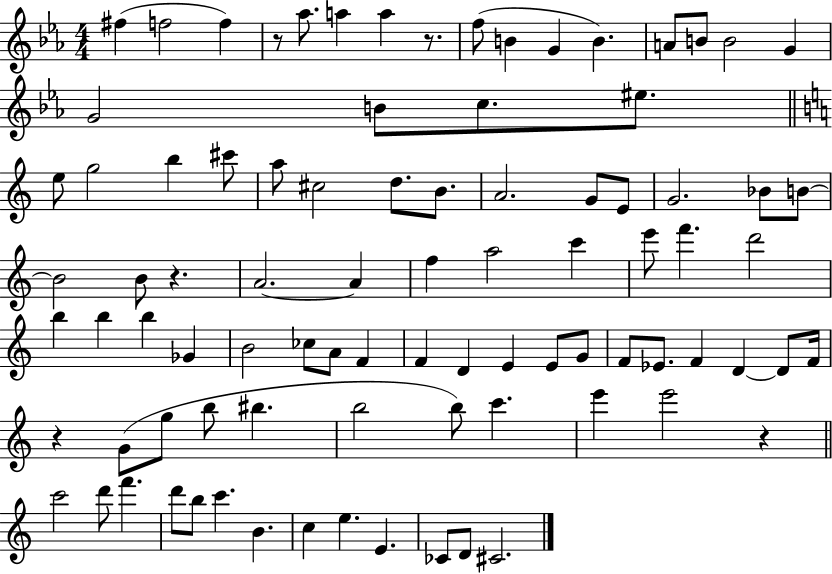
F#5/q F5/h F5/q R/e Ab5/e. A5/q A5/q R/e. F5/e B4/q G4/q B4/q. A4/e B4/e B4/h G4/q G4/h B4/e C5/e. E#5/e. E5/e G5/h B5/q C#6/e A5/e C#5/h D5/e. B4/e. A4/h. G4/e E4/e G4/h. Bb4/e B4/e B4/h B4/e R/q. A4/h. A4/q F5/q A5/h C6/q E6/e F6/q. D6/h B5/q B5/q B5/q Gb4/q B4/h Cb5/e A4/e F4/q F4/q D4/q E4/q E4/e G4/e F4/e Eb4/e. F4/q D4/q D4/e F4/s R/q G4/e G5/e B5/e B#5/q. B5/h B5/e C6/q. E6/q E6/h R/q C6/h D6/e F6/q. D6/e B5/e C6/q. B4/q. C5/q E5/q. E4/q. Cb4/e D4/e C#4/h.